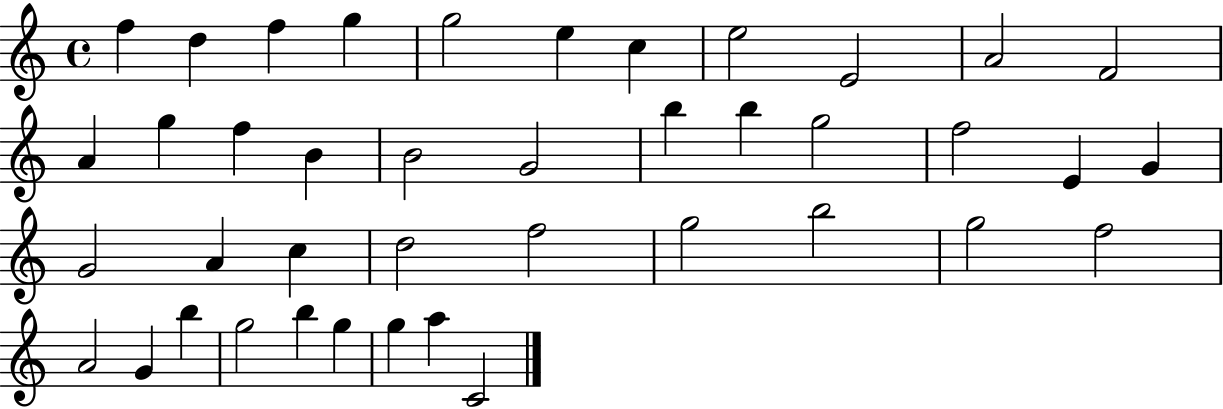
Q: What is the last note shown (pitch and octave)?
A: C4